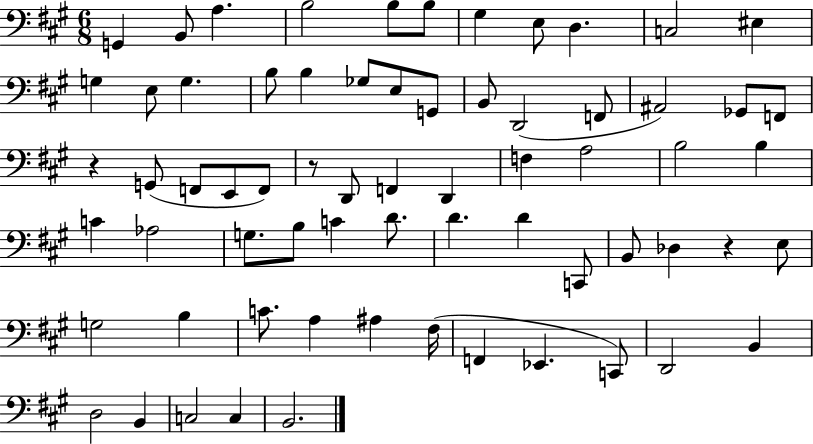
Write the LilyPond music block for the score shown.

{
  \clef bass
  \numericTimeSignature
  \time 6/8
  \key a \major
  g,4 b,8 a4. | b2 b8 b8 | gis4 e8 d4. | c2 eis4 | \break g4 e8 g4. | b8 b4 ges8 e8 g,8 | b,8 d,2( f,8 | ais,2) ges,8 f,8 | \break r4 g,8( f,8 e,8 f,8) | r8 d,8 f,4 d,4 | f4 a2 | b2 b4 | \break c'4 aes2 | g8. b8 c'4 d'8. | d'4. d'4 c,8 | b,8 des4 r4 e8 | \break g2 b4 | c'8. a4 ais4 fis16( | f,4 ees,4. c,8) | d,2 b,4 | \break d2 b,4 | c2 c4 | b,2. | \bar "|."
}